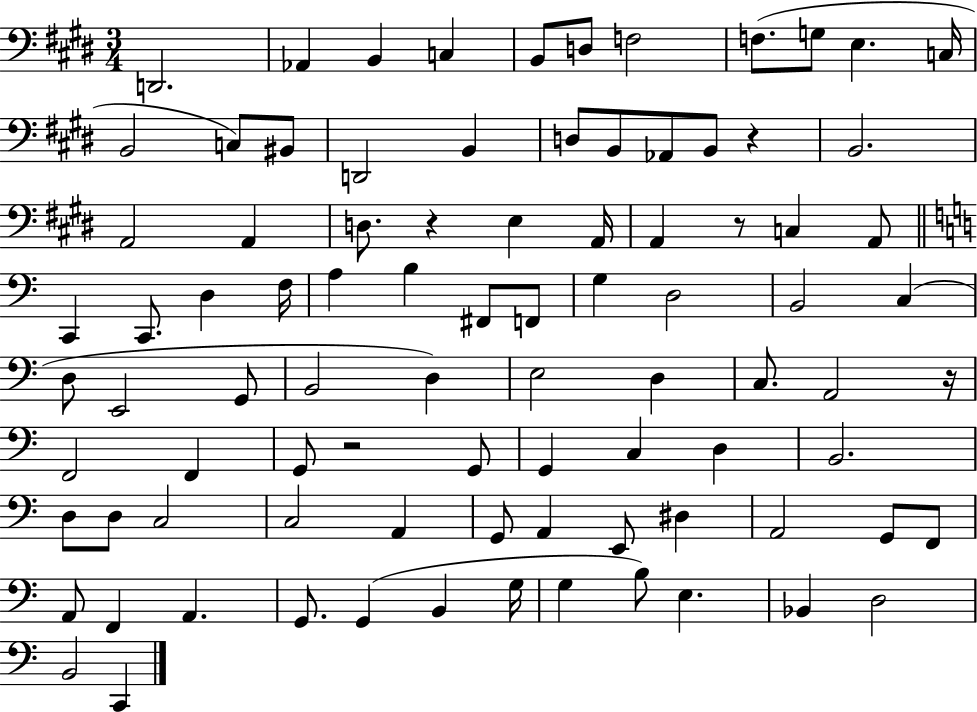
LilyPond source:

{
  \clef bass
  \numericTimeSignature
  \time 3/4
  \key e \major
  d,2. | aes,4 b,4 c4 | b,8 d8 f2 | f8.( g8 e4. c16 | \break b,2 c8) bis,8 | d,2 b,4 | d8 b,8 aes,8 b,8 r4 | b,2. | \break a,2 a,4 | d8. r4 e4 a,16 | a,4 r8 c4 a,8 | \bar "||" \break \key a \minor c,4 c,8. d4 f16 | a4 b4 fis,8 f,8 | g4 d2 | b,2 c4( | \break d8 e,2 g,8 | b,2 d4) | e2 d4 | c8. a,2 r16 | \break f,2 f,4 | g,8 r2 g,8 | g,4 c4 d4 | b,2. | \break d8 d8 c2 | c2 a,4 | g,8 a,4 e,8 dis4 | a,2 g,8 f,8 | \break a,8 f,4 a,4. | g,8. g,4( b,4 g16 | g4 b8) e4. | bes,4 d2 | \break b,2 c,4 | \bar "|."
}